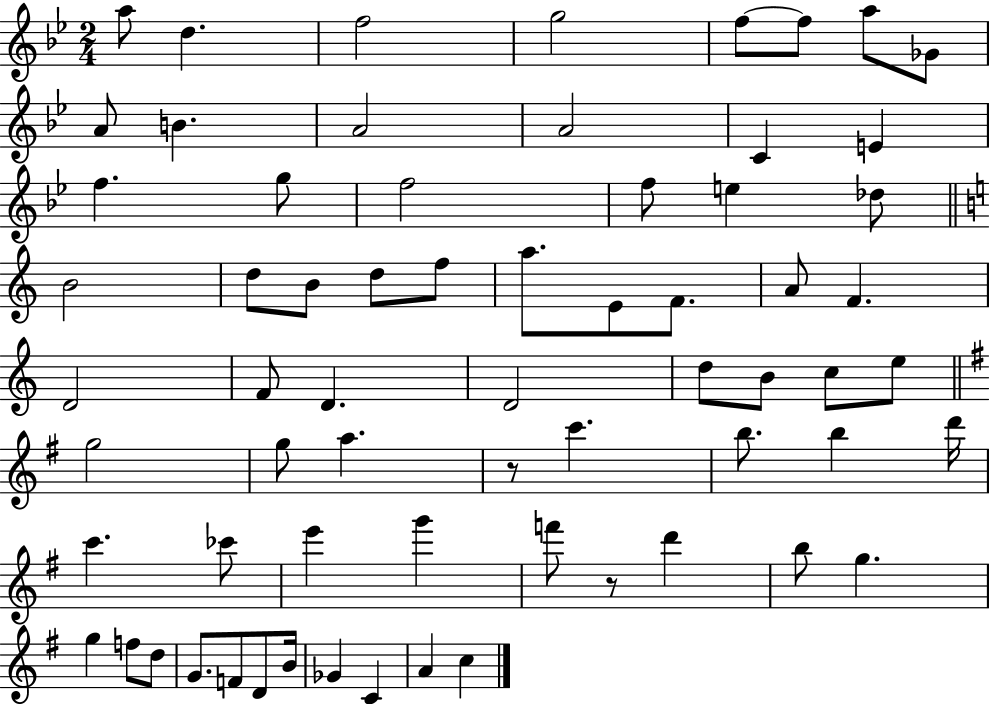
X:1
T:
M:2/4
L:1/8
K:Bb
a d3 | f4 | g4 | f- f a _G |
A =B3 | A4 | A4 | C2 =E2 |
f3 g | f4 | f =e2 _d ||
K:C
B4 | d B d f | a3/2 E F3/2 | A F3 |
D4 | F D3 | D4 | d B c e ||
K:G
g4 | g a3 | z c'3 | b3/2 b2 d'/2 |
c'3 _c' | e'2 g'2 | =f' z d'2 | b g3 |
g2 =f d | G3/2 =F D B/2 | _G2 C2 | A2 c2 |]